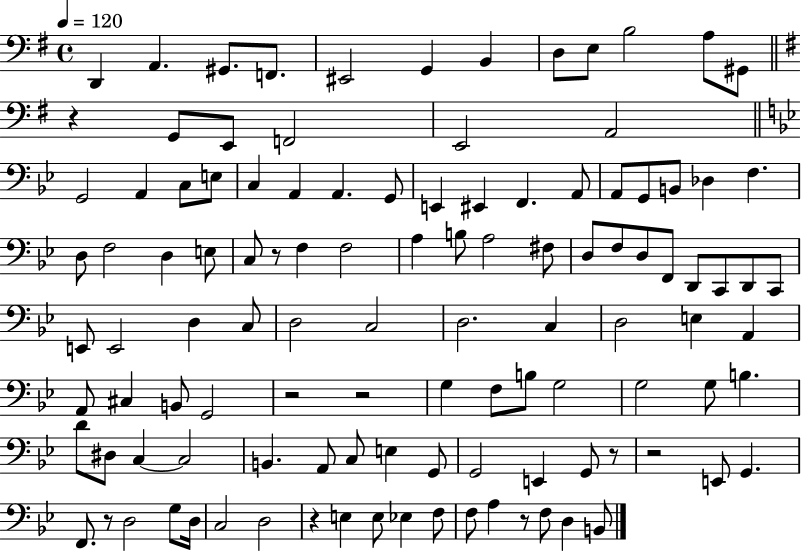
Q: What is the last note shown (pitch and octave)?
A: B2